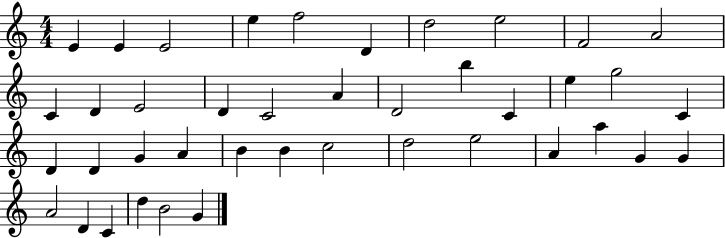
E4/q E4/q E4/h E5/q F5/h D4/q D5/h E5/h F4/h A4/h C4/q D4/q E4/h D4/q C4/h A4/q D4/h B5/q C4/q E5/q G5/h C4/q D4/q D4/q G4/q A4/q B4/q B4/q C5/h D5/h E5/h A4/q A5/q G4/q G4/q A4/h D4/q C4/q D5/q B4/h G4/q